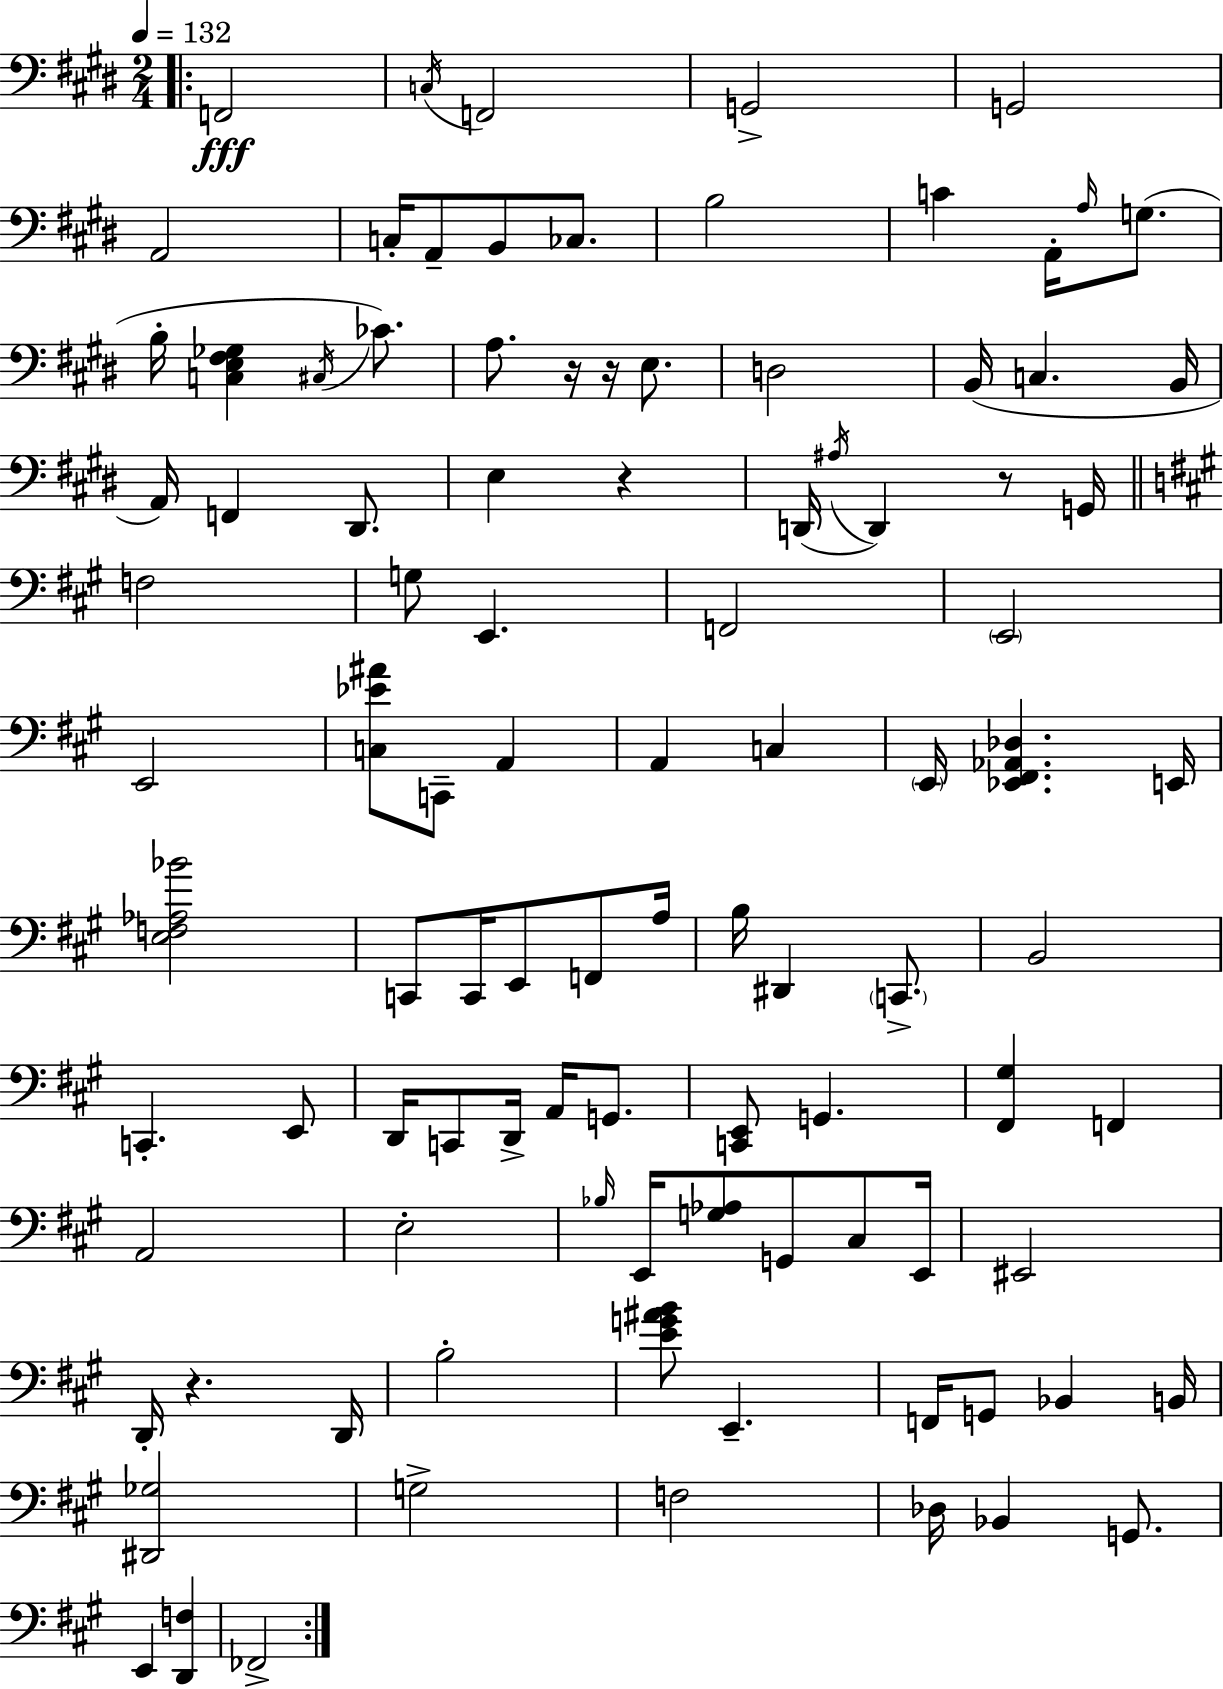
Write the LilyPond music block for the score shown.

{
  \clef bass
  \numericTimeSignature
  \time 2/4
  \key e \major
  \tempo 4 = 132
  \repeat volta 2 { \bar ".|:" f,2\fff | \acciaccatura { c16 } f,2 | g,2-> | g,2 | \break a,2 | c16-. a,8-- b,8 ces8. | b2 | c'4 a,16-. \grace { a16 } g8.( | \break b16-. <c e fis ges>4 \acciaccatura { cis16 }) ces'8. | a8. r16 r16 e8. | d2 | b,16( c4. b,16 | \break a,16) f,4 dis,8. | e4 r4 | d,16( \acciaccatura { ais16 } d,4) r8 g,16 | \bar "||" \break \key a \major f2 | g8 e,4. | f,2 | \parenthesize e,2 | \break e,2 | <c ees' ais'>8 c,8-- a,4 | a,4 c4 | \parenthesize e,16 <ees, fis, aes, des>4. e,16 | \break <e f aes bes'>2 | c,8 c,16 e,8 f,8 a16 | b16 dis,4 \parenthesize c,8.-> | b,2 | \break c,4.-. e,8 | d,16 c,8 d,16-> a,16 g,8. | <c, e,>8 g,4. | <fis, gis>4 f,4 | \break a,2 | e2-. | \grace { bes16 } e,16 <g aes>8 g,8 cis8 e,16 | eis,2 | \break d,16-. r4. d,16 | b2-. | <e' g' ais' b'>8 e,4.-- | f,16 g,8 bes,4 b,16 | \break <dis, ges>2 | g2-> | f2 | des16 bes,4 g,8. | \break e,4 <d, f>4 | fes,2-> | }
}